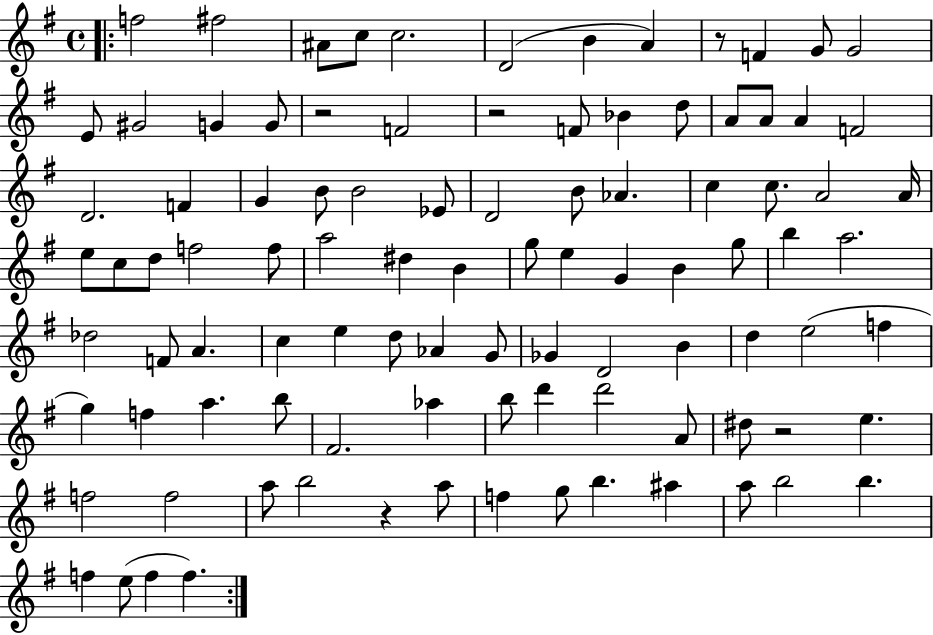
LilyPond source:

{
  \clef treble
  \time 4/4
  \defaultTimeSignature
  \key g \major
  \repeat volta 2 { \bar ".|:" f''2 fis''2 | ais'8 c''8 c''2. | d'2( b'4 a'4) | r8 f'4 g'8 g'2 | \break e'8 gis'2 g'4 g'8 | r2 f'2 | r2 f'8 bes'4 d''8 | a'8 a'8 a'4 f'2 | \break d'2. f'4 | g'4 b'8 b'2 ees'8 | d'2 b'8 aes'4. | c''4 c''8. a'2 a'16 | \break e''8 c''8 d''8 f''2 f''8 | a''2 dis''4 b'4 | g''8 e''4 g'4 b'4 g''8 | b''4 a''2. | \break des''2 f'8 a'4. | c''4 e''4 d''8 aes'4 g'8 | ges'4 d'2 b'4 | d''4 e''2( f''4 | \break g''4) f''4 a''4. b''8 | fis'2. aes''4 | b''8 d'''4 d'''2 a'8 | dis''8 r2 e''4. | \break f''2 f''2 | a''8 b''2 r4 a''8 | f''4 g''8 b''4. ais''4 | a''8 b''2 b''4. | \break f''4 e''8( f''4 f''4.) | }
}